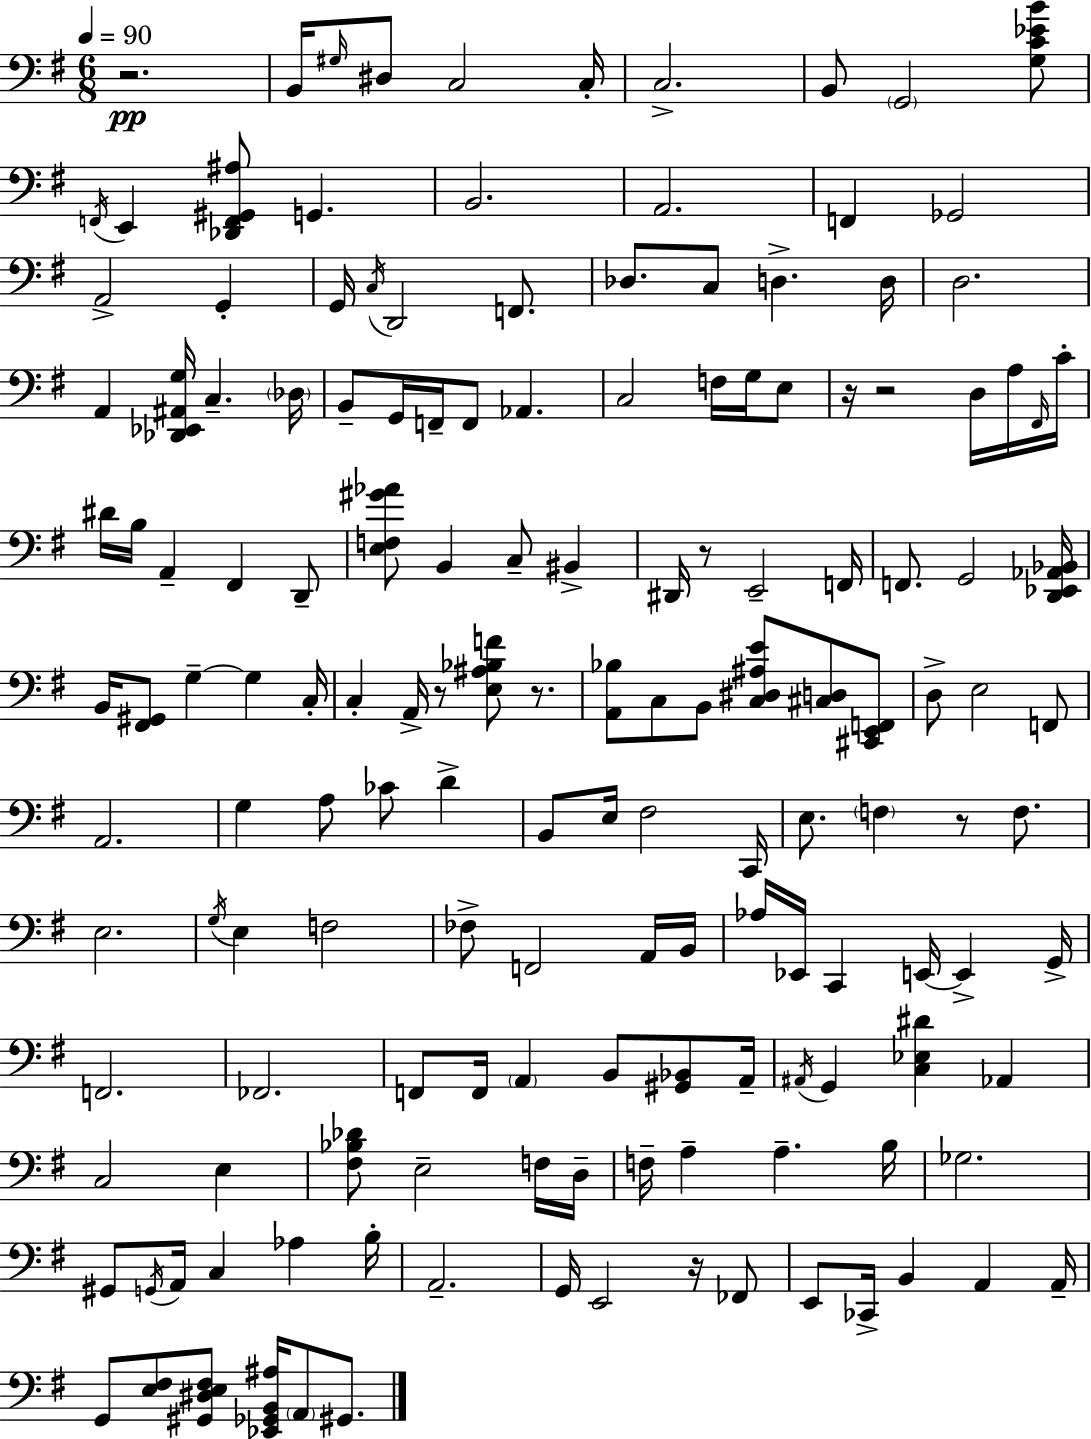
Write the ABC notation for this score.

X:1
T:
M:6/8
L:1/8
Q:1/4=90
K:G clef=bass
!pp!z6 | B,,/2 {^G,/2} ^D, C,4 .C,/2 | !accent!C,6 | B,, G,,4 [G,C_EB] |
{/=F,,/2} E,,2 [_D,,=F,,^G,,^A,] =G,,3 | B,,6 | A,,6 | =F,,2 _G,,4 |
!accent!A,,4 .G,,2 | G,,/2 {/C,/2} D,,4 =F,,3/2 | _D,3/2 C, !accent!=D,3 =D,/2 | D,6 |
A,,2 [_D,,_E,,^A,,G,]/2 !tenuto!C,3 _D,/2 | !tenuto!B,, G,,/2 !tenuto!=F,,/2 =F,, _A,,3 | C,4 =F,/2 G,/2 E, | z/2 z4 D,/2 A,/2 {F,,/2} .C/2 |
^D/2 B,/2 !tenuto!A,,2 F,,2 !tenuto!=D,, | [E,=F,^G_A] B,,2 !tenuto!C, !accent!^B,,2 | ^D,,/2 z !tenuto!E,,4 =F,,/2 | =F,,3/2 G,,4 [D,,_E,,_A,,_B,,]/2 |
B,,/2 [F,,^G,,] !tenuto!=G,2- =G,2 .C,/2 | .C,2 !accent!A,,/2 z [E,^A,_B,=F] z3/2 | [A,,_B,] C, =B,, [C,^D,^A,E] [^C,=D,] [^C,,E,,=F,,] | !accent!D, E,4 =F,, |
A,,6 | G,2 A, _C !accent!D2 | B,, E,/2 F,4 C,,/2 | E,3/2 =F,2 z =F,3/2 |
E,6 | {/G,/2} E,2 =F,4 | !accent!_F, =F,,4 A,,/2 B,,/2 | _A,/2 _E,,/2 C,,2 =E,,/2- !accent!=E,,2 !accent!G,,/2 |
=F,,6 | _F,,6 | =F,, =F,,/2 A,,2 B,, [^G,,_B,,] !tenuto!A,,/2 | {/^A,,/2} G,,2 [C,_E,^D]2 _A,,2 |
C,4 E,2 | [F,_B,_D] !tenuto!E,4 =F,/2 !tenuto!=D,/2 | !tenuto!=F,/2 !tenuto!A,2 !tenuto!A,3 B,/2 | _G,6 |
^G,, {/=G,,/2} A,,/2 C,2 _A,2 .B,/2 | !tenuto!A,,6 | G,,/2 E,,4 z/2 _F,, | E,, !accent!_C,,/2 B,,2 A,,2 !tenuto!A,,/2 |
G,, [E,F,] [^G,,^D,E,F,] [_E,,_G,,B,,^A,]/2 =A,, ^G,,3/2 |]